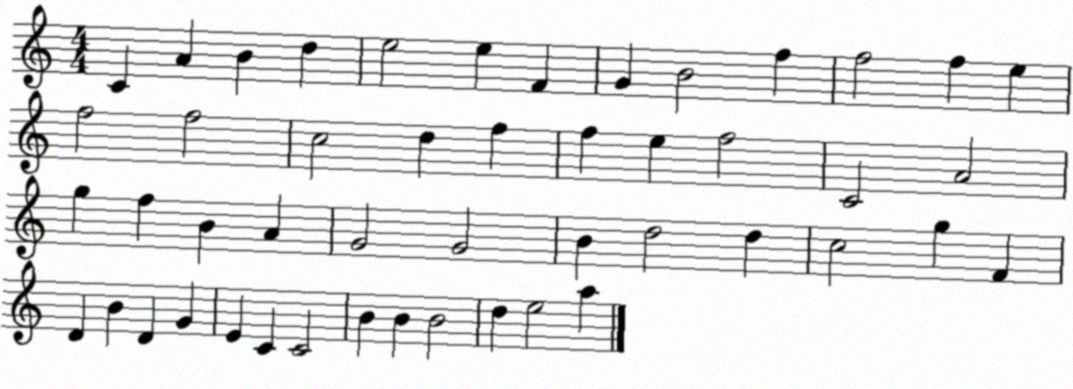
X:1
T:
M:4/4
L:1/8
K:C
C2 A2 B2 d2 | e4 e2 F2 | G2 B4 f2 | f4 f2 e2 |
f4 f4 | c4 d2 f2 | f2 e2 f4 | C4 A4 |
g2 f2 B2 A2 | G4 G4 | B2 d4 d2 | c4 g2 F2 |
D2 B2 D2 G2 | E2 C2 C4 | B2 B2 B4 | d2 e4 a2 |]